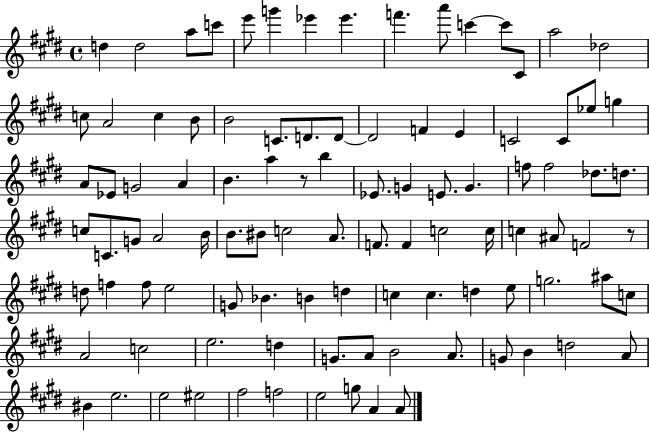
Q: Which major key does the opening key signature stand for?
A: E major